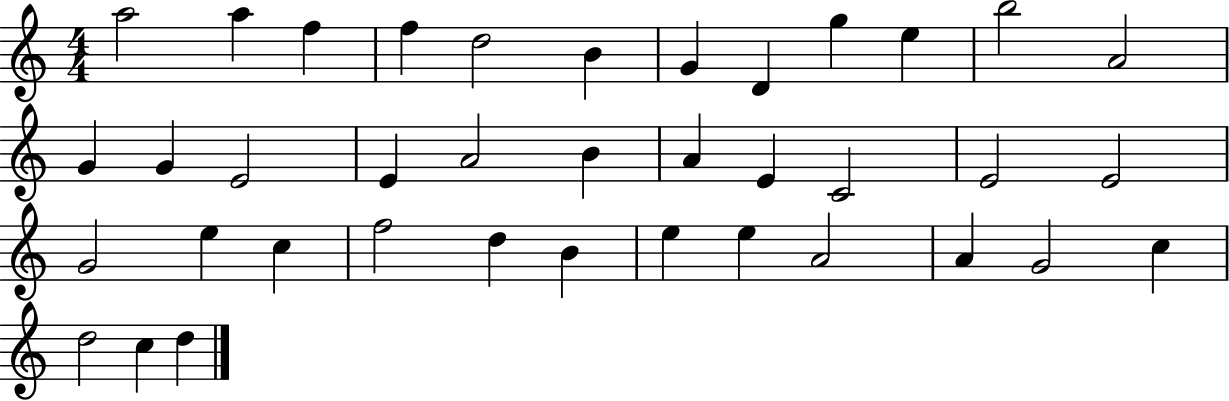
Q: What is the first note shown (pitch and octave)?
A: A5